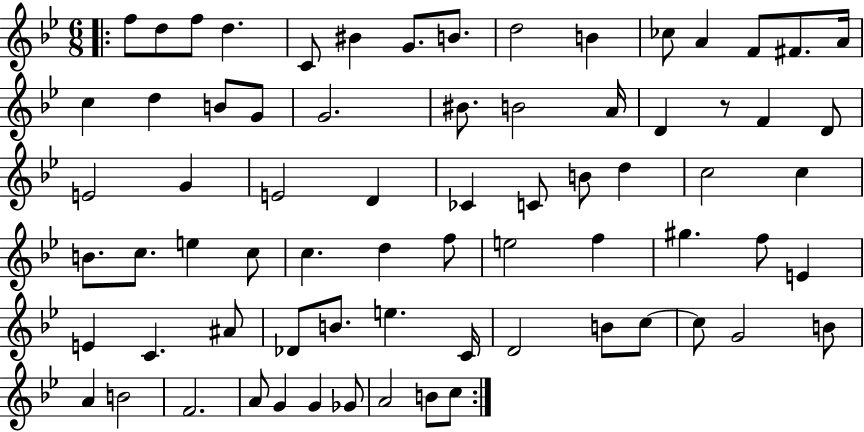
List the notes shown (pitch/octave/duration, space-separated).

F5/e D5/e F5/e D5/q. C4/e B#4/q G4/e. B4/e. D5/h B4/q Cb5/e A4/q F4/e F#4/e. A4/s C5/q D5/q B4/e G4/e G4/h. B#4/e. B4/h A4/s D4/q R/e F4/q D4/e E4/h G4/q E4/h D4/q Cb4/q C4/e B4/e D5/q C5/h C5/q B4/e. C5/e. E5/q C5/e C5/q. D5/q F5/e E5/h F5/q G#5/q. F5/e E4/q E4/q C4/q. A#4/e Db4/e B4/e. E5/q. C4/s D4/h B4/e C5/e C5/e G4/h B4/e A4/q B4/h F4/h. A4/e G4/q G4/q Gb4/e A4/h B4/e C5/e